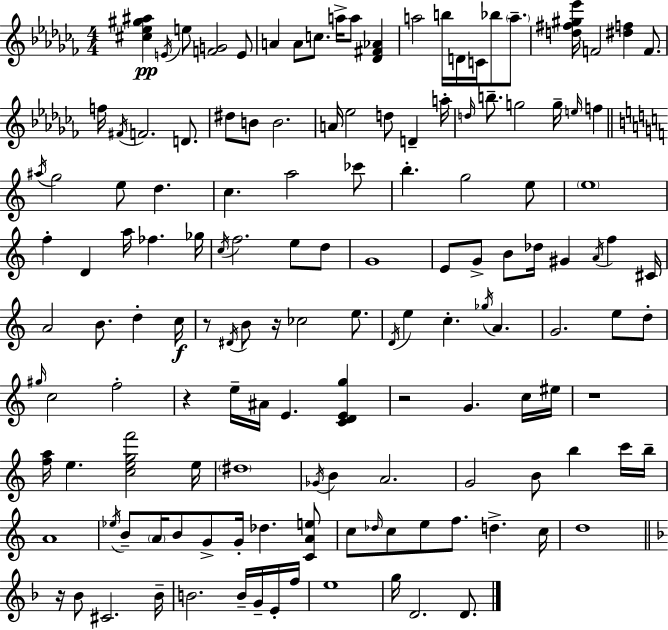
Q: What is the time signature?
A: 4/4